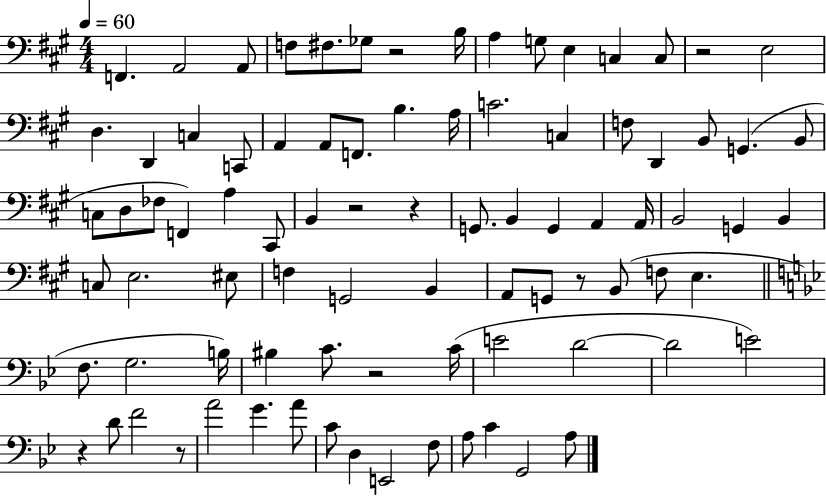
F2/q. A2/h A2/e F3/e F#3/e. Gb3/e R/h B3/s A3/q G3/e E3/q C3/q C3/e R/h E3/h D3/q. D2/q C3/q C2/e A2/q A2/e F2/e. B3/q. A3/s C4/h. C3/q F3/e D2/q B2/e G2/q. B2/e C3/e D3/e Fb3/e F2/q A3/q C#2/e B2/q R/h R/q G2/e. B2/q G2/q A2/q A2/s B2/h G2/q B2/q C3/e E3/h. E#3/e F3/q G2/h B2/q A2/e G2/e R/e B2/e F3/e E3/q. F3/e. G3/h. B3/s B#3/q C4/e. R/h C4/s E4/h D4/h D4/h E4/h R/q D4/e F4/h R/e A4/h G4/q. A4/e C4/e D3/q E2/h F3/e A3/e C4/q G2/h A3/e